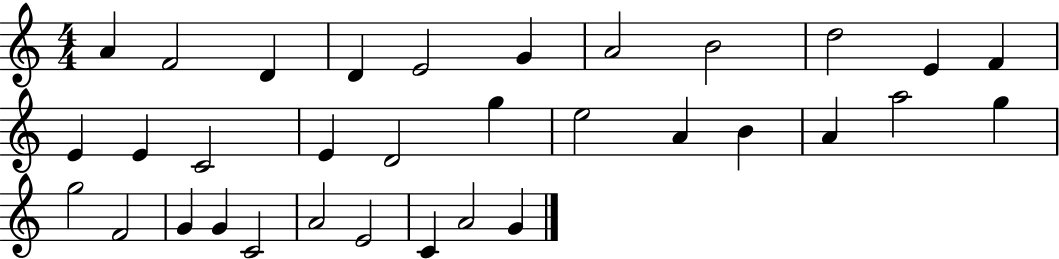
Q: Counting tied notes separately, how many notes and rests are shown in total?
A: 33